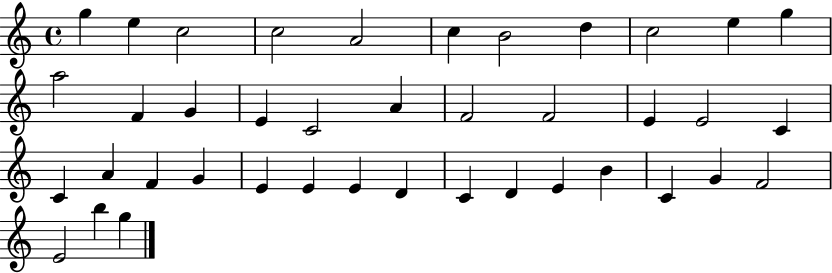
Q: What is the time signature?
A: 4/4